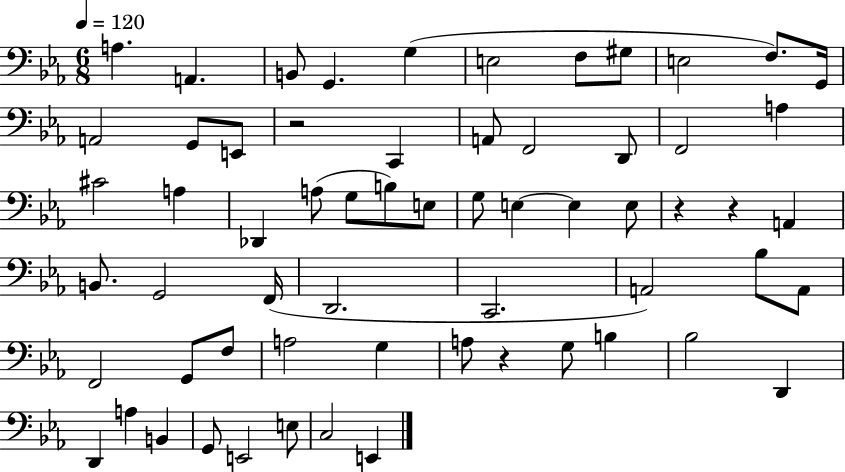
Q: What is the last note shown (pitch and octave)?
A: E2